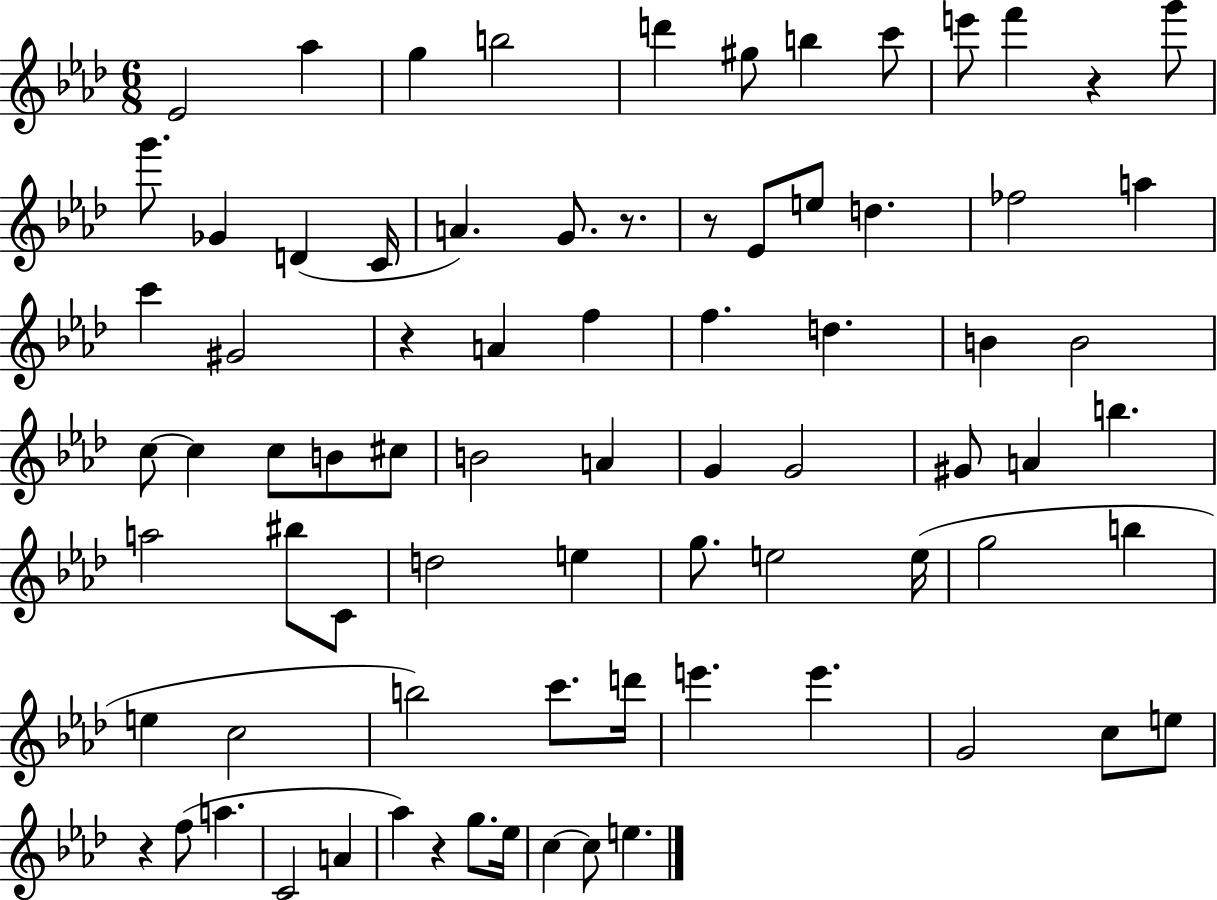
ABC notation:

X:1
T:
M:6/8
L:1/8
K:Ab
E4 a2 | g2 =b4 | =d'2 ^g =b2 c' | =e' f'2 z2 g' |
g'3/2 _G2 (=D2 C/2 | =A3) G3/2 z3/2 | z E =e =d3 | _f4 =a2 |
c'2 ^G4 | z2 =A2 f2 | f3 =d3 | =B2 =B4 |
c- c2 c =B ^c | =B4 =A2 | G2 G4 | ^G =A2 =b3 |
=a4 ^b C | =d4 =e2 | g3/2 =e4 (=e/2 | g4 =b2 |
=e2 c4 | =b4) c'3/2 =d'/2 | =e'3 =e'3 | G4 c =e |
z2 (f =a3 | C4 =A2 | a2) z2 g3/2 e/2 | c2- c =e3 |]